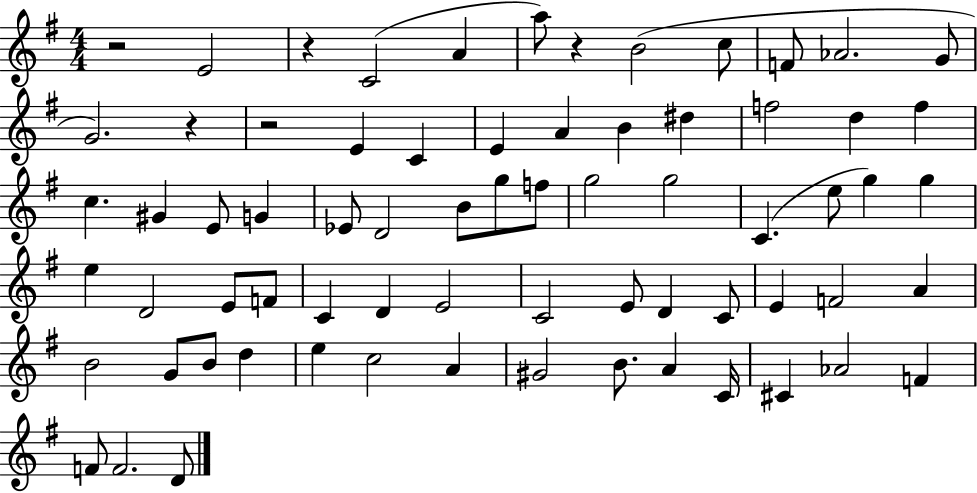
X:1
T:
M:4/4
L:1/8
K:G
z4 E4 | z2 (C4 A2 | a) z2 (B4 c | =F _A6 G |
G6) z2 | z4 E2 C2 | E2 A2 B2 ^d2 | =f4 d2 =f2 |
c3 ^G2 E =G2 | _E D4 B g =f | g4 g4 | (C3 e g2) g2 |
e2 D4 E =F | C2 D2 E4 | C4 E D2 C | E2 =F4 A2 |
B4 G B d2 | e2 c4 A2 | ^G4 B3/2 A2 C/2 | ^C2 _A4 =F2 |
=F =F6 D |]